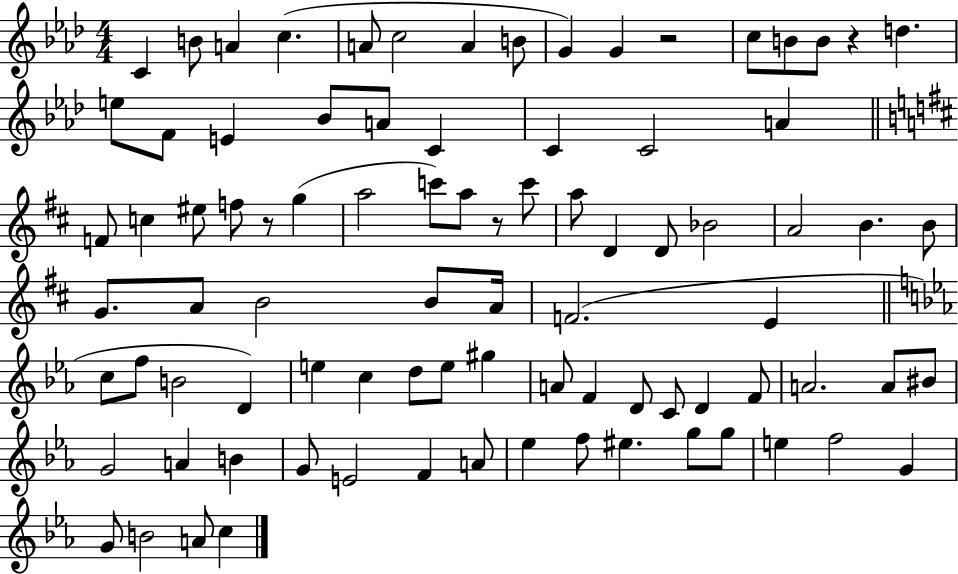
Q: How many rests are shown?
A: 4